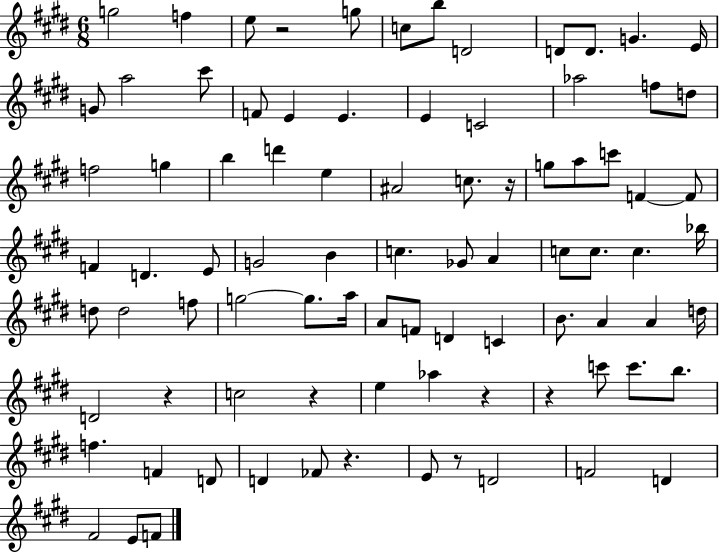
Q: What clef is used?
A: treble